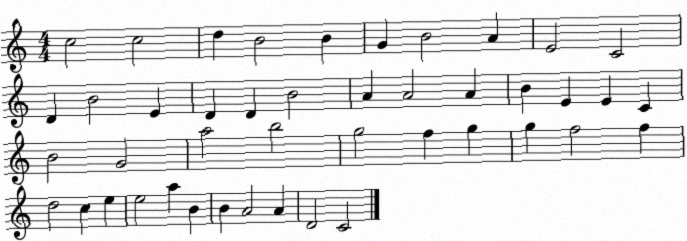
X:1
T:
M:4/4
L:1/8
K:C
c4 c4 | d2 B4 B2 | G2 B4 A2 | E4 C4 |
D2 B4 E2 | D2 D2 B4 | A2 A4 A2 | B2 E2 E2 C2 |
B4 G4 | a4 b4 | g4 f2 g2 | g2 f4 f2 |
d4 c2 e2 | e4 a2 B2 | B2 A4 A2 | D4 C4 |]